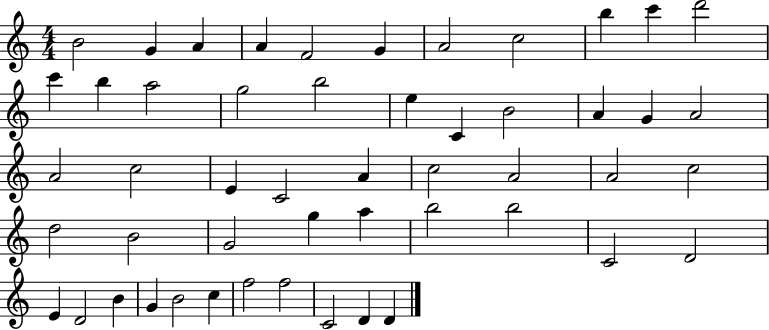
X:1
T:
M:4/4
L:1/8
K:C
B4 G2 A2 | A2 F4 G2 | A4 c4 | b2 c'2 d'4 |
c'2 b2 a4 | g4 b4 | e2 C2 B4 | A2 G2 A4 |
A4 c4 | E2 C4 A2 | c4 A4 | A4 c4 |
d4 B4 | G4 g2 a2 | b4 b4 | C4 D4 |
E2 D4 B2 | G2 B4 c2 | f4 f4 | C4 D2 D2 |]